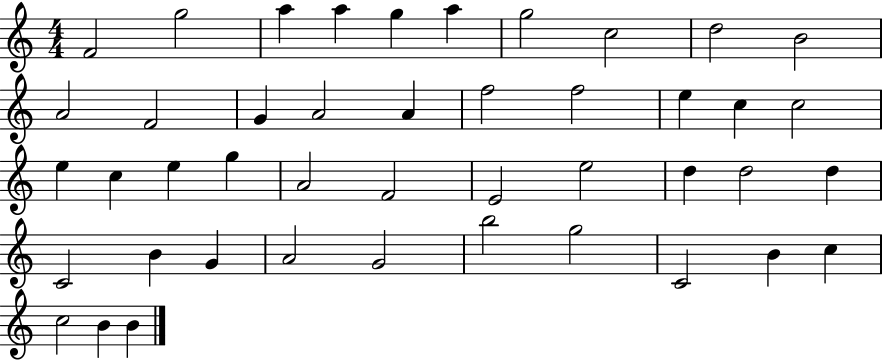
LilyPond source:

{
  \clef treble
  \numericTimeSignature
  \time 4/4
  \key c \major
  f'2 g''2 | a''4 a''4 g''4 a''4 | g''2 c''2 | d''2 b'2 | \break a'2 f'2 | g'4 a'2 a'4 | f''2 f''2 | e''4 c''4 c''2 | \break e''4 c''4 e''4 g''4 | a'2 f'2 | e'2 e''2 | d''4 d''2 d''4 | \break c'2 b'4 g'4 | a'2 g'2 | b''2 g''2 | c'2 b'4 c''4 | \break c''2 b'4 b'4 | \bar "|."
}